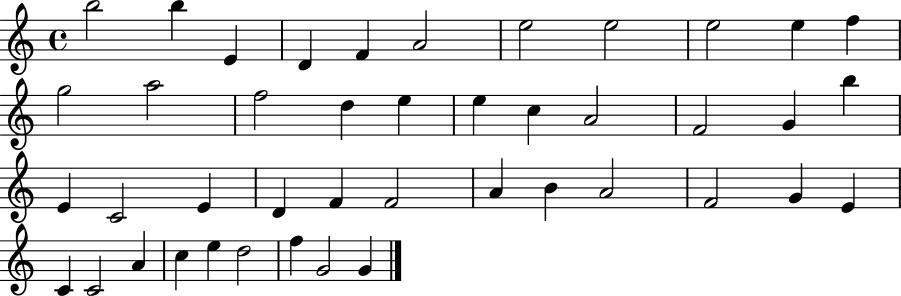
B5/h B5/q E4/q D4/q F4/q A4/h E5/h E5/h E5/h E5/q F5/q G5/h A5/h F5/h D5/q E5/q E5/q C5/q A4/h F4/h G4/q B5/q E4/q C4/h E4/q D4/q F4/q F4/h A4/q B4/q A4/h F4/h G4/q E4/q C4/q C4/h A4/q C5/q E5/q D5/h F5/q G4/h G4/q